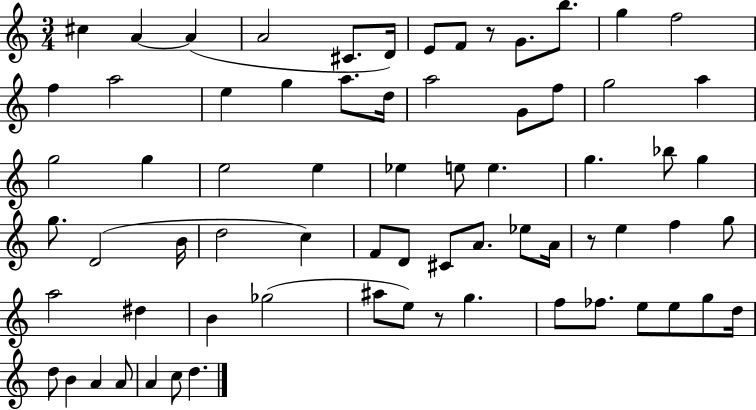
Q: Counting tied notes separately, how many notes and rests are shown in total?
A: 70